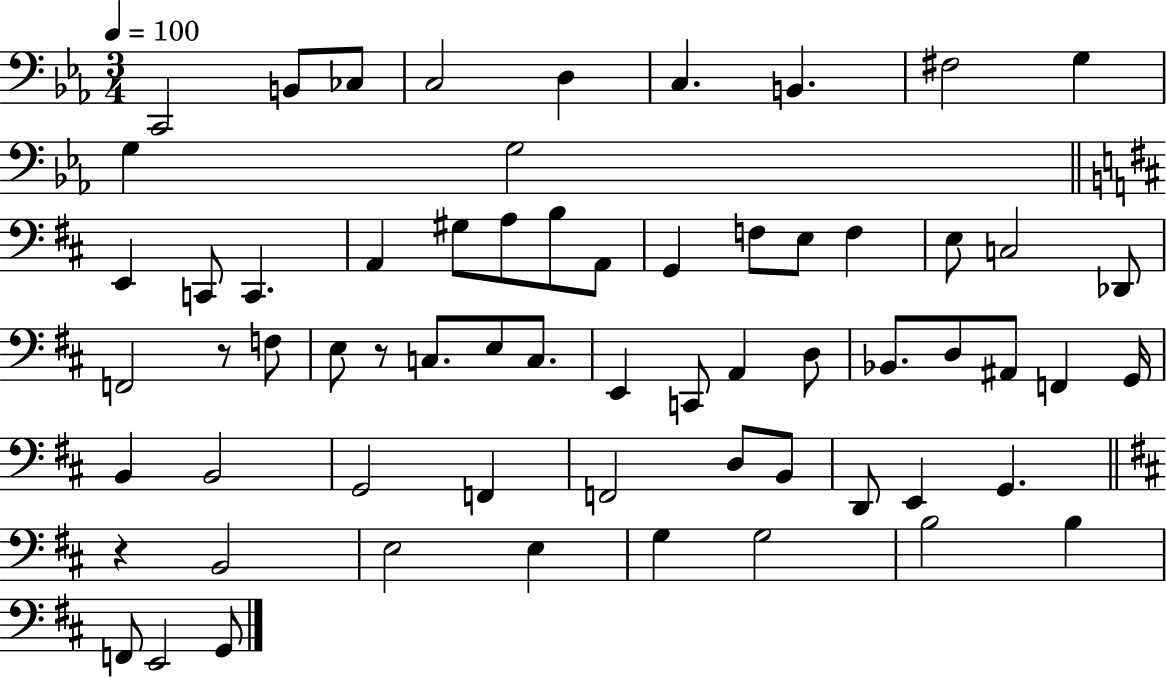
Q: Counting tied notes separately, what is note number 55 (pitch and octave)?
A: G3